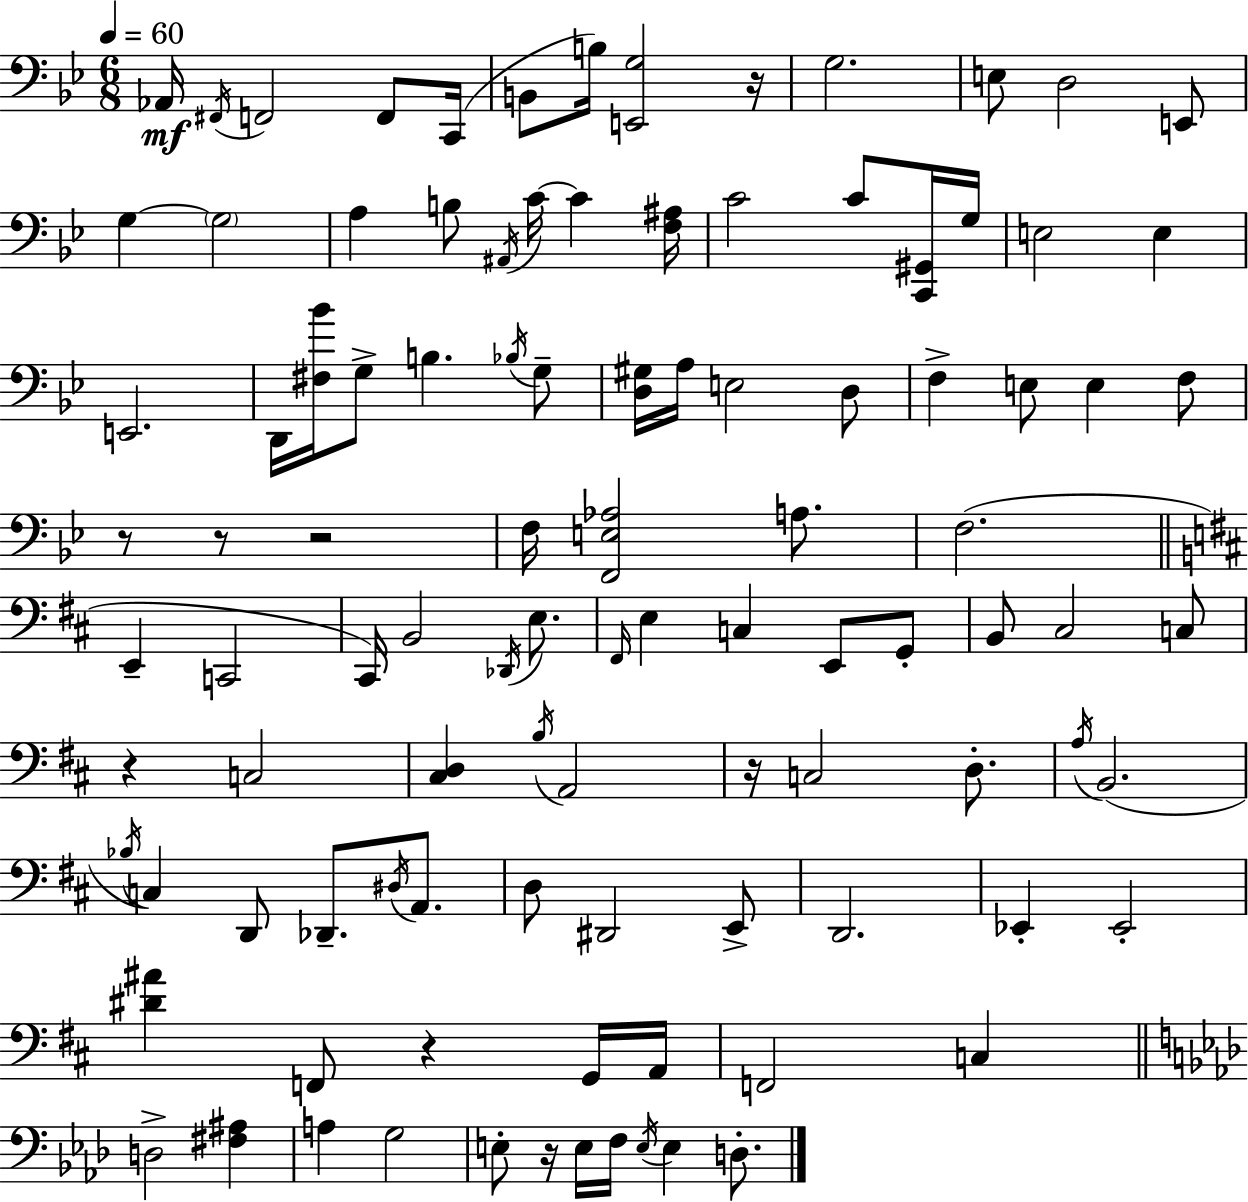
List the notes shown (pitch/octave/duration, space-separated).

Ab2/s {F#2/s} F2/h F2/e C2/s B2/e B3/s [E2,G3]/h R/s G3/h. E3/e D3/h E2/e G3/q G3/h A3/q B3/e {A#2/s} C4/s C4/q [F3,A#3]/s C4/h C4/e [C2,G#2]/s G3/s E3/h E3/q E2/h. D2/s [F#3,Bb4]/s G3/e B3/q. {Bb3/s} G3/e [D3,G#3]/s A3/s E3/h D3/e F3/q E3/e E3/q F3/e R/e R/e R/h F3/s [F2,E3,Ab3]/h A3/e. F3/h. E2/q C2/h C#2/s B2/h {Db2/s} E3/e. {F#2/s} E3/q C3/q E2/e G2/e B2/e C#3/h C3/e R/q C3/h [C#3,D3]/q {B3/s} A2/h R/s C3/h D3/e. {A3/s} B2/h. {Bb3/s} C3/q D2/e Db2/e. {D#3/s} A2/e. D3/e D#2/h E2/e D2/h. Eb2/q Eb2/h [D#4,A#4]/q F2/e R/q G2/s A2/s F2/h C3/q D3/h [F#3,A#3]/q A3/q G3/h E3/e R/s E3/s F3/s {E3/s} E3/q D3/e.